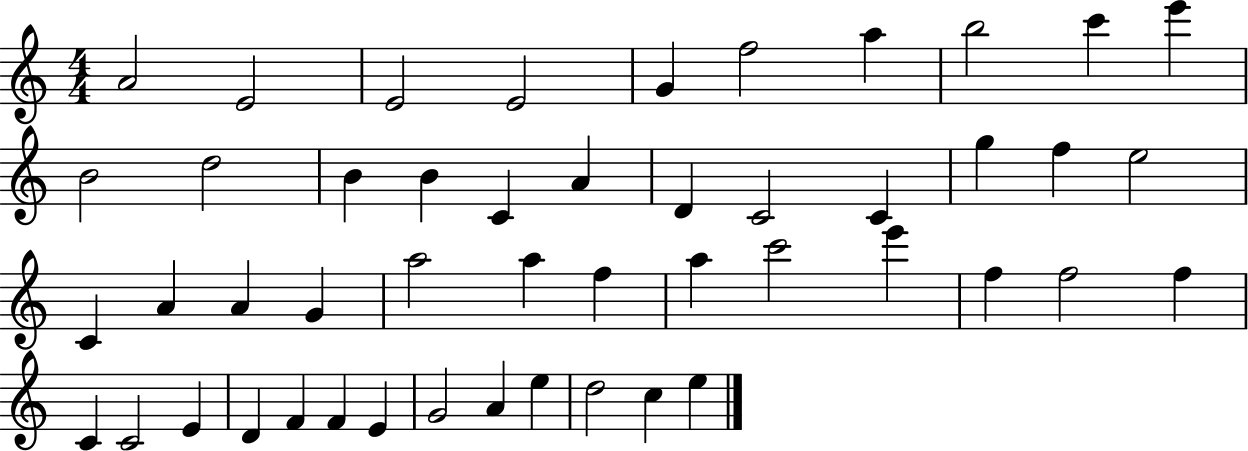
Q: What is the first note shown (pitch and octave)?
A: A4